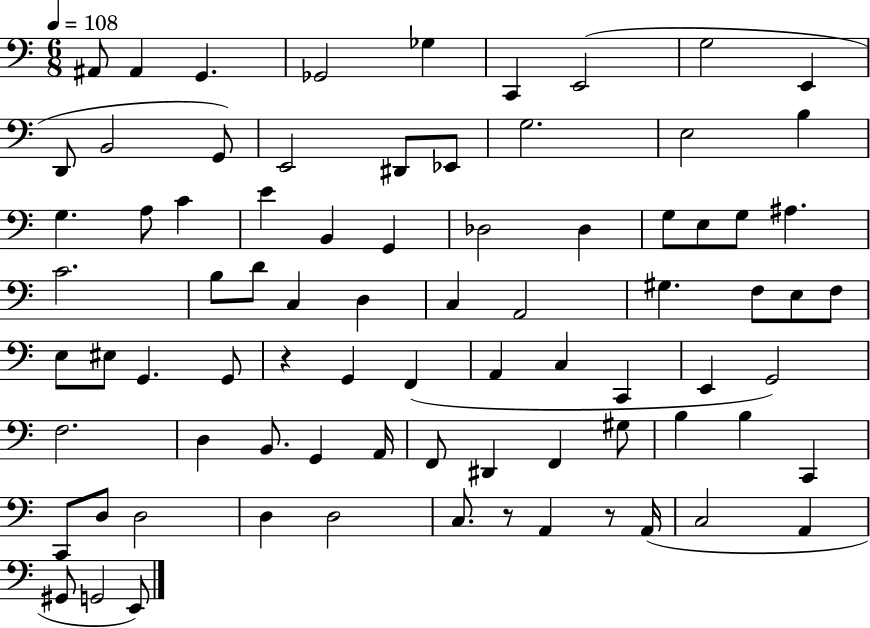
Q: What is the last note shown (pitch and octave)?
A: E2